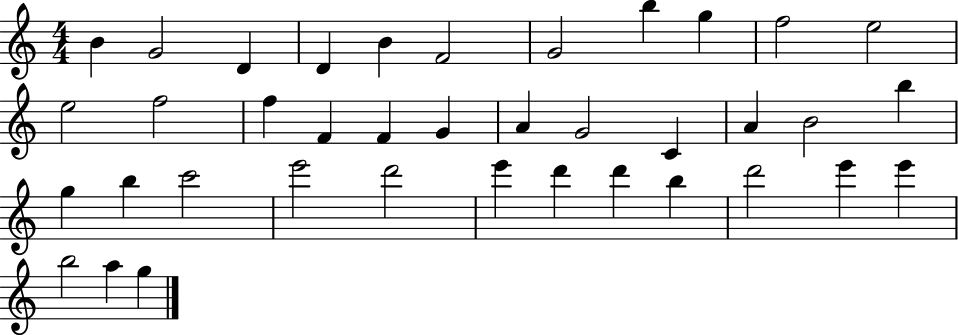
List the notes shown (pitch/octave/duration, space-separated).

B4/q G4/h D4/q D4/q B4/q F4/h G4/h B5/q G5/q F5/h E5/h E5/h F5/h F5/q F4/q F4/q G4/q A4/q G4/h C4/q A4/q B4/h B5/q G5/q B5/q C6/h E6/h D6/h E6/q D6/q D6/q B5/q D6/h E6/q E6/q B5/h A5/q G5/q